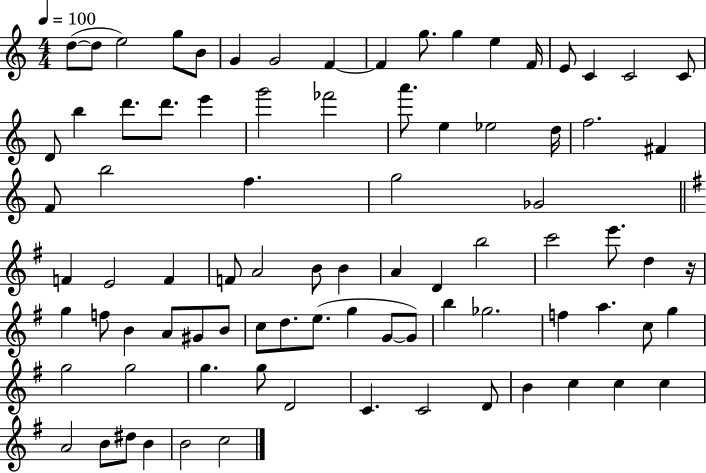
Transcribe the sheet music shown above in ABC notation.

X:1
T:
M:4/4
L:1/8
Q:1/4=100
K:C
(d- d e4) g B | G2 G4 F2- | F2 g3/2 g2 e2 F/2 | E C2 C4 C |
D b2 d'3/2 d'3/2 e'2 | g'4 _f'4 | a'3/2 e2 _e4 d/2 | f6 ^F2 |
F b4 f3 | g4 _G4 ||
K:Em
=F2 E4 =F2 | =F A4 B B2 | A2 D2 b4 | c'4 e'3/2 d2 z/2 |
g2 =f B2 A ^G B | c d3/2 (e3/2 g2 G- G) | b2 _g6 | =f2 a3 c g2 |
g4 g4 | g3 g D4 | C3 C4 D | B2 c2 c2 c2 |
A4 B ^d B2 | B4 c4 |]